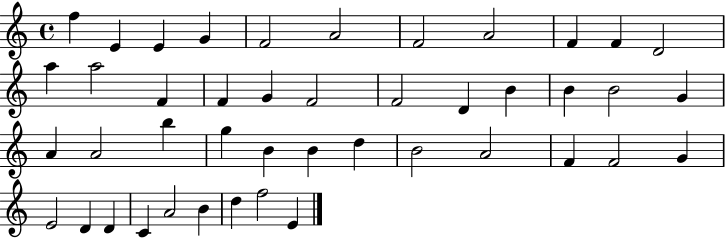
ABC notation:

X:1
T:
M:C
L:1/8
K:C
f2 E2 E2 G2 | F4 A4 | F4 A4 | F2 F2 D4 |
a2 a4 F2 | F2 G2 F4 | F4 D2 B2 | B2 B4 G2 |
A2 A4 b2 | g2 B2 B2 d2 | B4 A4 | F2 F4 G2 |
E4 D2 D2 | C2 A4 B2 | d2 f4 E2 |]